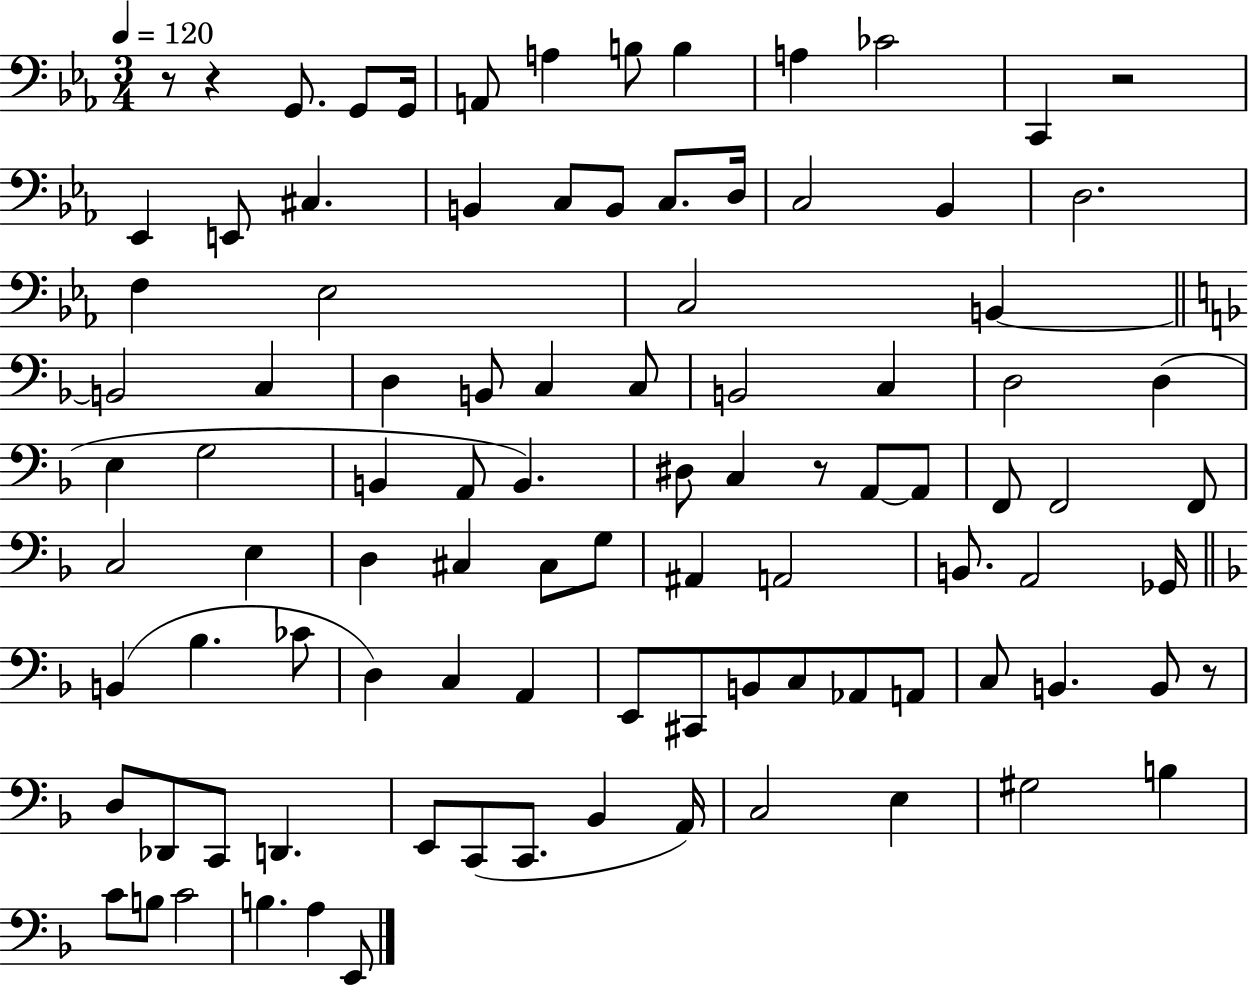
X:1
T:
M:3/4
L:1/8
Q:1/4=120
K:Eb clef=bass
z z2 G,,3/2 G,, G,,/2 | =A,, =A,2 =B, =B,2 | =A,2 _C4 | C,,2 z4 |
E,,2 =E,, ^C,3 | =B,,2 C, =B,, C,3/2 D,/2 | C,4 B,,2 | D,6 |
F,2 E,4 | C,4 =B,,2- ||
K:F clef=bass
=B,,4 C,2 | D,2 =B,, C,2 C, | =B,,4 C,2 | D,4 (D,2 |
E,2 G,4 | =B,,2 A,, =B,,3) | ^D, C,2 z A,,- A,, | F,, F,,4 F,, |
C,4 E,2 | D,2 ^C,2 ^C, G, | ^A,,2 =A,,4 | =B,,3/2 A,,4 _G,,/2 ||
K:F clef=bass
(=B,,2 _B,3 _C | D,2) C,2 A,,2 | E,, ^C,, =B,, =C, _A,, =A,, | C, =B,,3 =B,, z |
D, _D,, C,, =D,,3 | E,, (C,, C,,3/2 B,,2 A,,/2) | C,4 E,2 | ^G,4 =B,2 |
C =B, C4 | =B,3 A,2 E,, |]